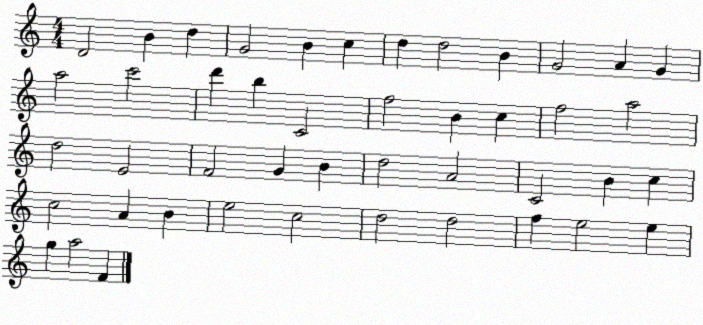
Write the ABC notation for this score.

X:1
T:
M:4/4
L:1/8
K:C
D4 B2 d2 | G4 B2 c2 | d2 d4 B2 | G4 A2 G2 |
a4 c'4 | d'2 b2 C4 | f4 B2 c2 | f4 a4 |
d4 E4 | F4 G2 B2 | d4 A4 | C4 B2 c2 |
c4 A2 B2 | e4 c4 | d4 d4 | f2 e4 e2 |
g2 a4 F2 |]